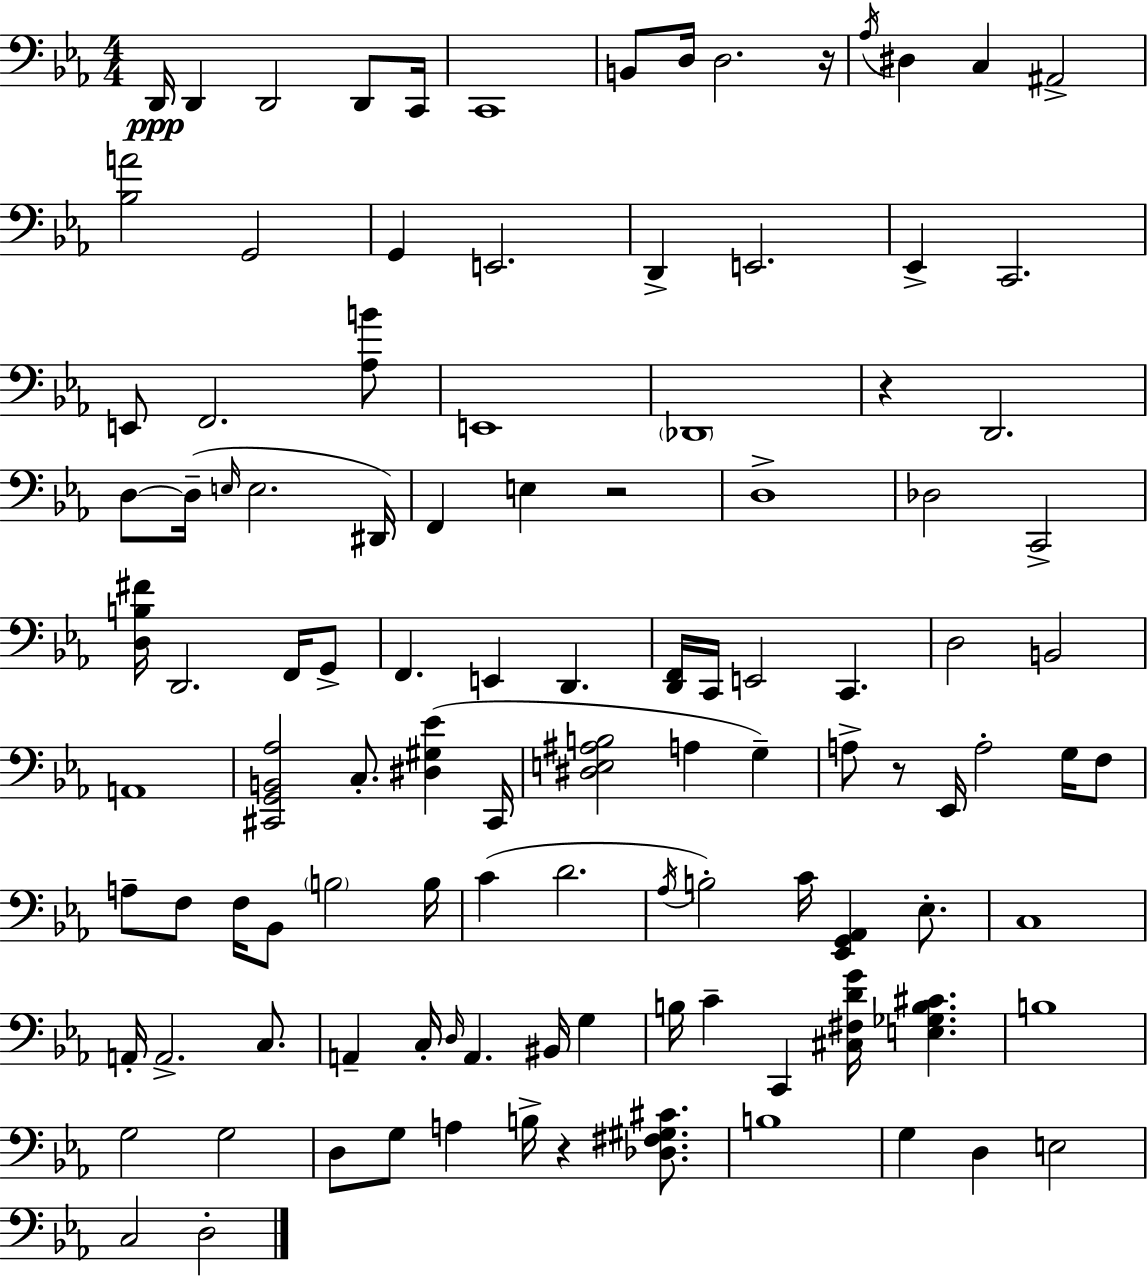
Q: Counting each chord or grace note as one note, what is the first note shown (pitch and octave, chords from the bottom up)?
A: D2